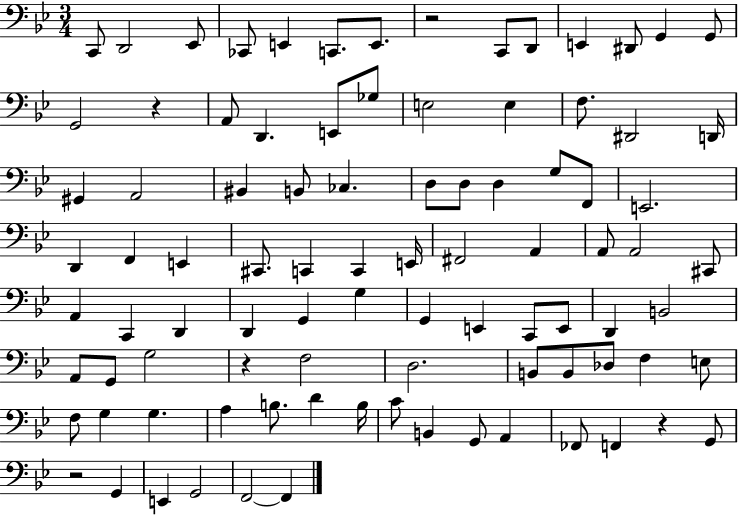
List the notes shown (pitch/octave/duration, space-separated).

C2/e D2/h Eb2/e Cb2/e E2/q C2/e. E2/e. R/h C2/e D2/e E2/q D#2/e G2/q G2/e G2/h R/q A2/e D2/q. E2/e Gb3/e E3/h E3/q F3/e. D#2/h D2/s G#2/q A2/h B#2/q B2/e Cb3/q. D3/e D3/e D3/q G3/e F2/e E2/h. D2/q F2/q E2/q C#2/e. C2/q C2/q E2/s F#2/h A2/q A2/e A2/h C#2/e A2/q C2/q D2/q D2/q G2/q G3/q G2/q E2/q C2/e E2/e D2/q B2/h A2/e G2/e G3/h R/q F3/h D3/h. B2/e B2/e Db3/e F3/q E3/e F3/e G3/q G3/q. A3/q B3/e. D4/q B3/s C4/e B2/q G2/e A2/q Fb2/e F2/q R/q G2/e R/h G2/q E2/q G2/h F2/h F2/q